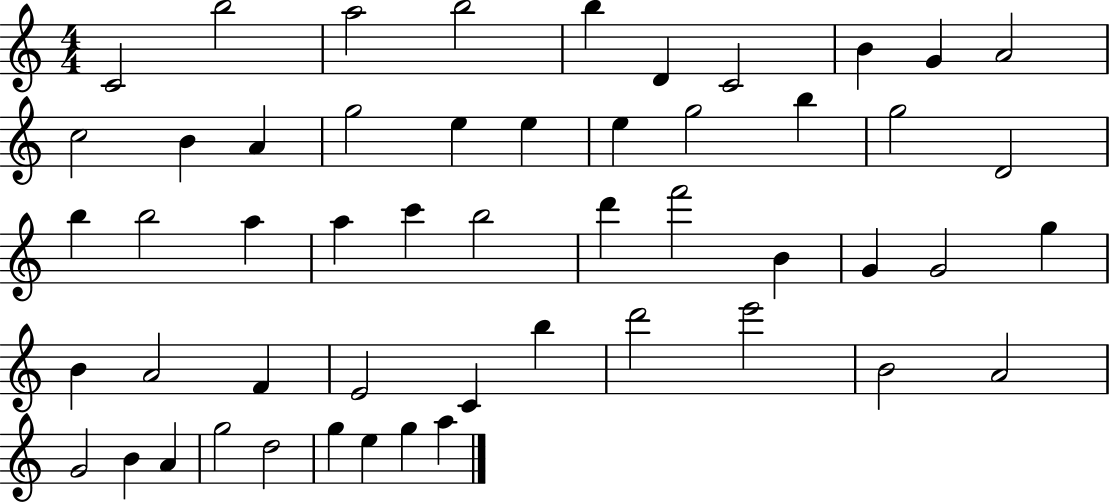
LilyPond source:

{
  \clef treble
  \numericTimeSignature
  \time 4/4
  \key c \major
  c'2 b''2 | a''2 b''2 | b''4 d'4 c'2 | b'4 g'4 a'2 | \break c''2 b'4 a'4 | g''2 e''4 e''4 | e''4 g''2 b''4 | g''2 d'2 | \break b''4 b''2 a''4 | a''4 c'''4 b''2 | d'''4 f'''2 b'4 | g'4 g'2 g''4 | \break b'4 a'2 f'4 | e'2 c'4 b''4 | d'''2 e'''2 | b'2 a'2 | \break g'2 b'4 a'4 | g''2 d''2 | g''4 e''4 g''4 a''4 | \bar "|."
}